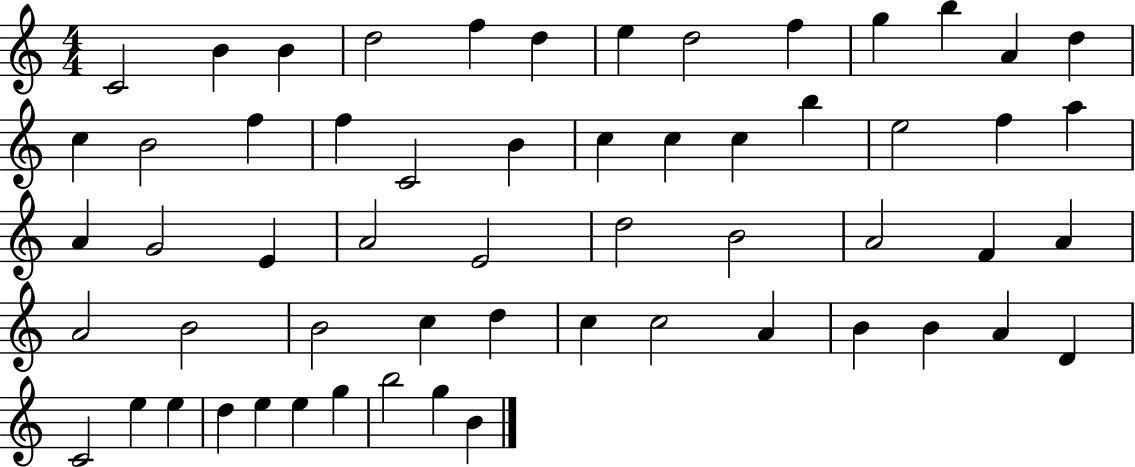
{
  \clef treble
  \numericTimeSignature
  \time 4/4
  \key c \major
  c'2 b'4 b'4 | d''2 f''4 d''4 | e''4 d''2 f''4 | g''4 b''4 a'4 d''4 | \break c''4 b'2 f''4 | f''4 c'2 b'4 | c''4 c''4 c''4 b''4 | e''2 f''4 a''4 | \break a'4 g'2 e'4 | a'2 e'2 | d''2 b'2 | a'2 f'4 a'4 | \break a'2 b'2 | b'2 c''4 d''4 | c''4 c''2 a'4 | b'4 b'4 a'4 d'4 | \break c'2 e''4 e''4 | d''4 e''4 e''4 g''4 | b''2 g''4 b'4 | \bar "|."
}